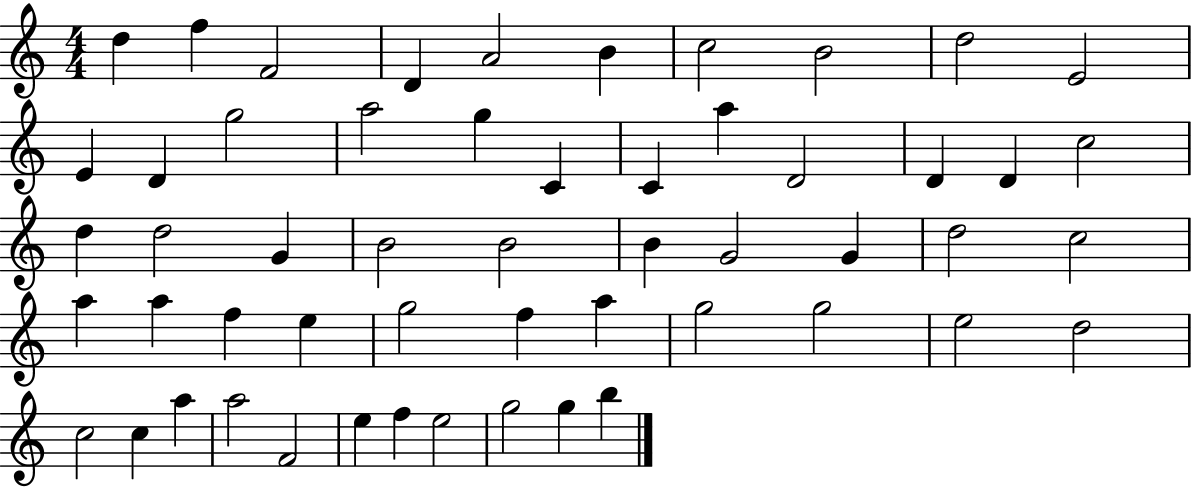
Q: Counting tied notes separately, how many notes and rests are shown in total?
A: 54